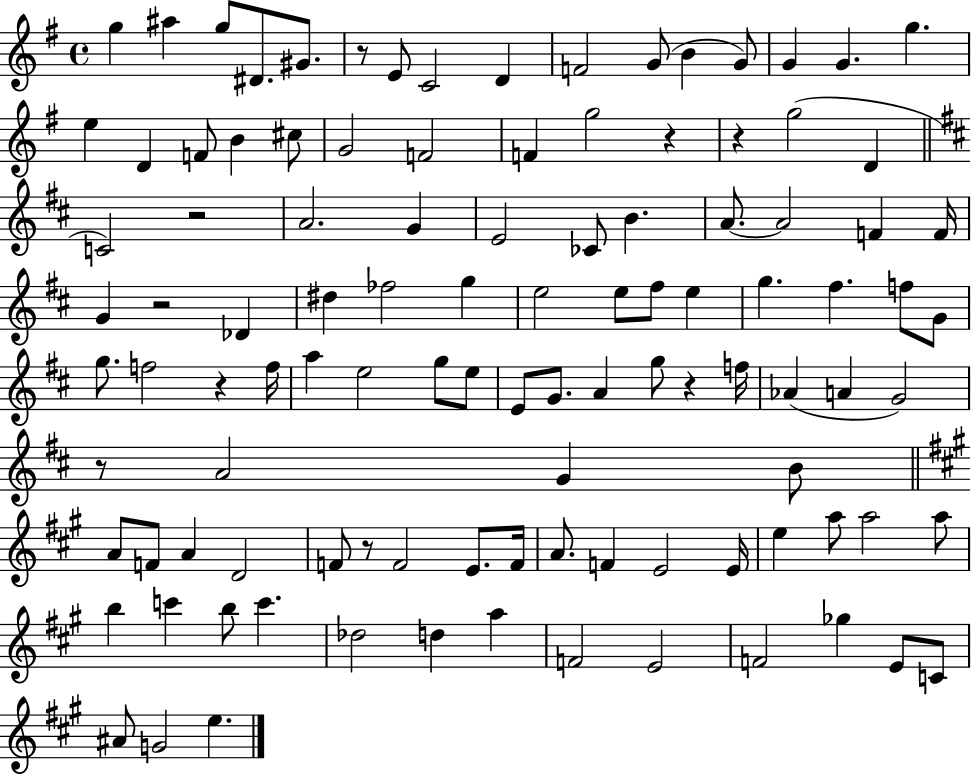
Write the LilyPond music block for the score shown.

{
  \clef treble
  \time 4/4
  \defaultTimeSignature
  \key g \major
  g''4 ais''4 g''8 dis'8. gis'8. | r8 e'8 c'2 d'4 | f'2 g'8( b'4 g'8) | g'4 g'4. g''4. | \break e''4 d'4 f'8 b'4 cis''8 | g'2 f'2 | f'4 g''2 r4 | r4 g''2( d'4 | \break \bar "||" \break \key b \minor c'2) r2 | a'2. g'4 | e'2 ces'8 b'4. | a'8.~ a'2 f'4 f'16 | \break g'4 r2 des'4 | dis''4 fes''2 g''4 | e''2 e''8 fis''8 e''4 | g''4. fis''4. f''8 g'8 | \break g''8. f''2 r4 f''16 | a''4 e''2 g''8 e''8 | e'8 g'8. a'4 g''8 r4 f''16 | aes'4( a'4 g'2) | \break r8 a'2 g'4 b'8 | \bar "||" \break \key a \major a'8 f'8 a'4 d'2 | f'8 r8 f'2 e'8. f'16 | a'8. f'4 e'2 e'16 | e''4 a''8 a''2 a''8 | \break b''4 c'''4 b''8 c'''4. | des''2 d''4 a''4 | f'2 e'2 | f'2 ges''4 e'8 c'8 | \break ais'8 g'2 e''4. | \bar "|."
}